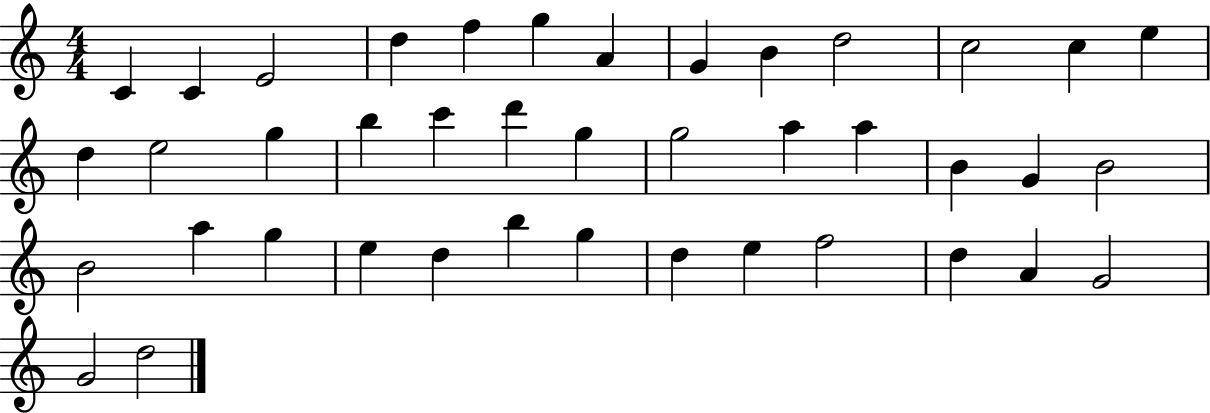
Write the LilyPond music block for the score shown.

{
  \clef treble
  \numericTimeSignature
  \time 4/4
  \key c \major
  c'4 c'4 e'2 | d''4 f''4 g''4 a'4 | g'4 b'4 d''2 | c''2 c''4 e''4 | \break d''4 e''2 g''4 | b''4 c'''4 d'''4 g''4 | g''2 a''4 a''4 | b'4 g'4 b'2 | \break b'2 a''4 g''4 | e''4 d''4 b''4 g''4 | d''4 e''4 f''2 | d''4 a'4 g'2 | \break g'2 d''2 | \bar "|."
}